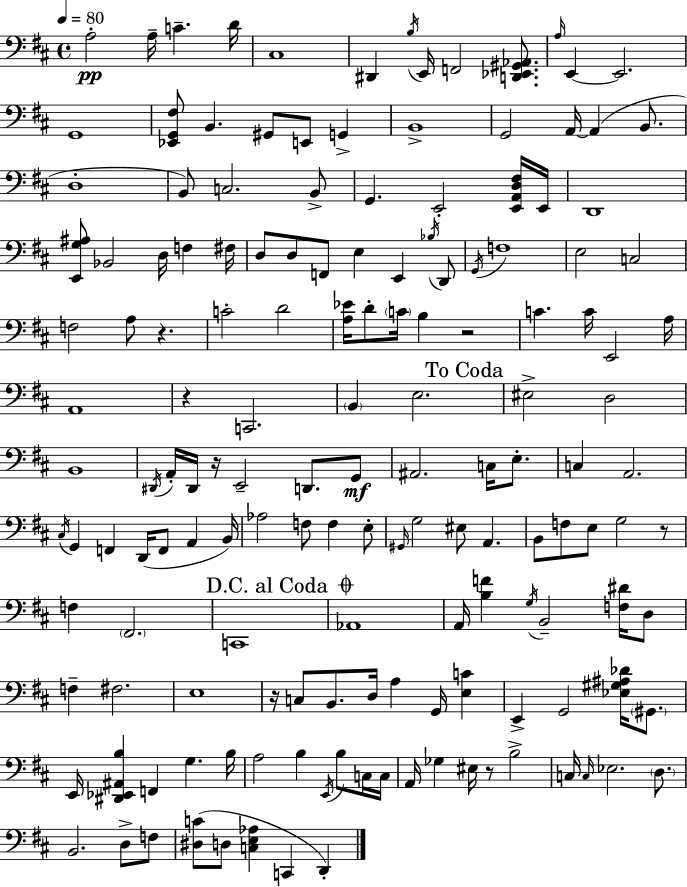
{
  \clef bass
  \time 4/4
  \defaultTimeSignature
  \key d \major
  \tempo 4 = 80
  a2-.\pp a16-- c'4.-- d'16 | cis1 | dis,4 \acciaccatura { b16 } e,16 f,2 <d, ees, gis, aes,>8. | \grace { a16 } e,4~ e,2. | \break g,1 | <ees, g, fis>8 b,4. gis,8 e,8 g,4-> | b,1-> | g,2 a,16~ a,4( b,8. | \break d1-. | b,8) c2. b,8-> | g,4. e,2-. <e, a, d fis>16 e,16 | d,1 | \break <e, g ais>8 bes,2 d16 f4 fis16 | d8 d8 f,8 e4 e,4 \acciaccatura { bes16 } d,8 | \acciaccatura { g,16 } f1 | e2 c2 | \break f2 a8 r4. | c'2-. d'2 | <a ees'>16 d'8-. \parenthesize c'16 b4 r2 | c'4. c'16 e,2 a16 | \break a,1 | r4 c,2. | \parenthesize b,4 e2. | \once \override Score.RehearsalMark.break-visibility = #begin-of-line-invisible \once \override Score.RehearsalMark.self-alignment-X = #RIGHT \mark "To Coda" eis2-> d2 | \break b,1 | \acciaccatura { dis,16 } a,16-. dis,16 r16 e,2-- d,8. g,8\mf | ais,2. c16 e8.-. | c4 a,2. | \break \acciaccatura { cis16 } g,4 f,4 d,16( f,8 a,4 b,16) | aes2 f8 f4 e8-. | \grace { gis,16 } g2 eis8 a,4. | b,8 f8 e8 g2 r8 | \break f4 \parenthesize fis,2. | c,1 | \once \override Score.RehearsalMark.break-visibility = #begin-of-line-invisible \once \override Score.RehearsalMark.self-alignment-X = #RIGHT \mark "D.C. al Coda" <>^\markup { \musicglyph "scripts.coda" } aes,1 | a,16 <b f'>4 \acciaccatura { g16 } b,2-- <f dis'>16 d8 | \break f4-- fis2. | e1 | r16 c8 b,8. d16 a4 g,16 <e c'>4 | e,4-> g,2 <ees gis ais des'>16 \parenthesize gis,8. | \break e,16 <dis, ees, ais, b>4 f,4 g4. b16 | a2 b4 \acciaccatura { e,16 } b8 c16 c16 | a,16 ges4 eis16 r8 b2-> | c16 \grace { c16 } ees2. \parenthesize d8. | \break b,2. d8-> f8 | <dis c'>8( d8 <c e aes>4 c,4 d,4-.) | \bar "|."
}